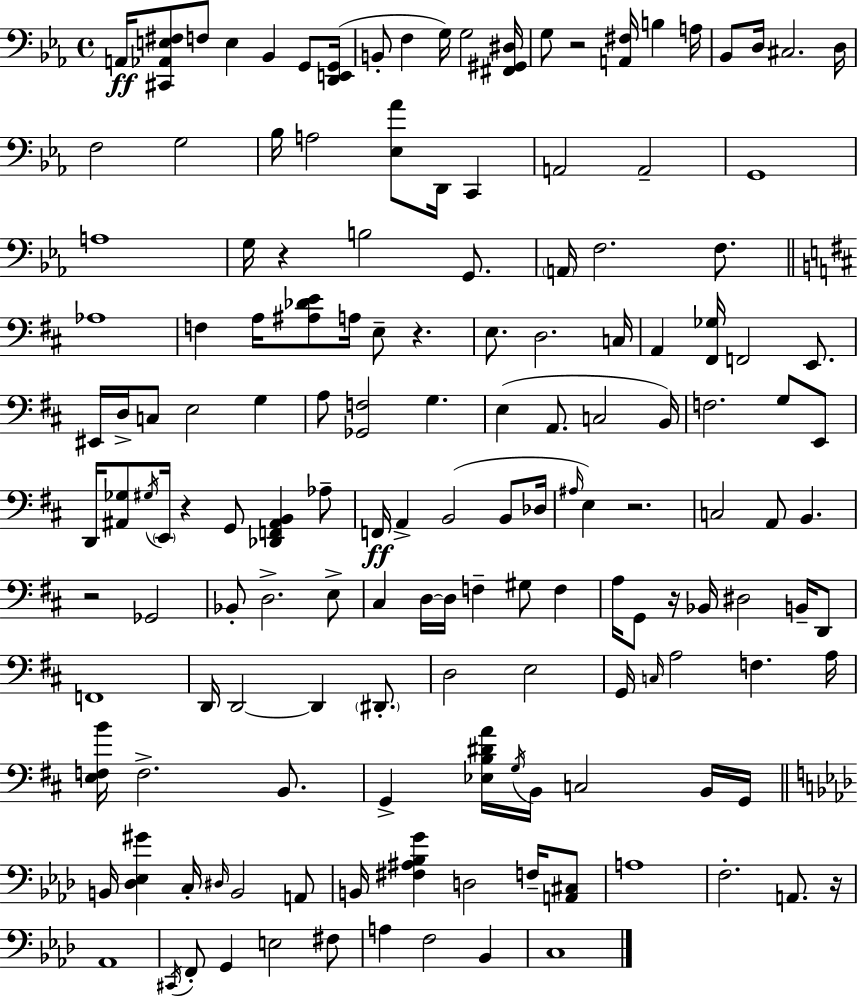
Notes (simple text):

A2/s [C#2,Ab2,E3,F#3]/e F3/e E3/q Bb2/q G2/e [D2,E2,G2]/s B2/e F3/q G3/s G3/h [F#2,G#2,D#3]/s G3/e R/h [A2,F#3]/s B3/q A3/s Bb2/e D3/s C#3/h. D3/s F3/h G3/h Bb3/s A3/h [Eb3,Ab4]/e D2/s C2/q A2/h A2/h G2/w A3/w G3/s R/q B3/h G2/e. A2/s F3/h. F3/e. Ab3/w F3/q A3/s [A#3,Db4,E4]/e A3/s E3/e R/q. E3/e. D3/h. C3/s A2/q [F#2,Gb3]/s F2/h E2/e. E#2/s D3/s C3/e E3/h G3/q A3/e [Gb2,F3]/h G3/q. E3/q A2/e. C3/h B2/s F3/h. G3/e E2/e D2/s [A#2,Gb3]/e {G#3/s} E2/s R/q G2/e [Db2,F2,A#2,B2]/q Ab3/e F2/s A2/q B2/h B2/e Db3/s {A#3/s} E3/q R/h. C3/h A2/e B2/q. R/h Gb2/h Bb2/e D3/h. E3/e C#3/q D3/s D3/s F3/q G#3/e F3/q A3/s G2/e R/s Bb2/s D#3/h B2/s D2/e F2/w D2/s D2/h D2/q D#2/e. D3/h E3/h G2/s {C3/s} A3/h F3/q. A3/s [E3,F3,B4]/s F3/h. B2/e. G2/q [Eb3,B3,D#4,A4]/s {G3/s} B2/s C3/h B2/s G2/s B2/s [Db3,Eb3,G#4]/q C3/s {D#3/s} B2/h A2/e B2/s [F#3,A#3,Bb3,G4]/q D3/h F3/s [A2,C#3]/e A3/w F3/h. A2/e. R/s Ab2/w {C#2/s} F2/e G2/q E3/h F#3/e A3/q F3/h Bb2/q C3/w